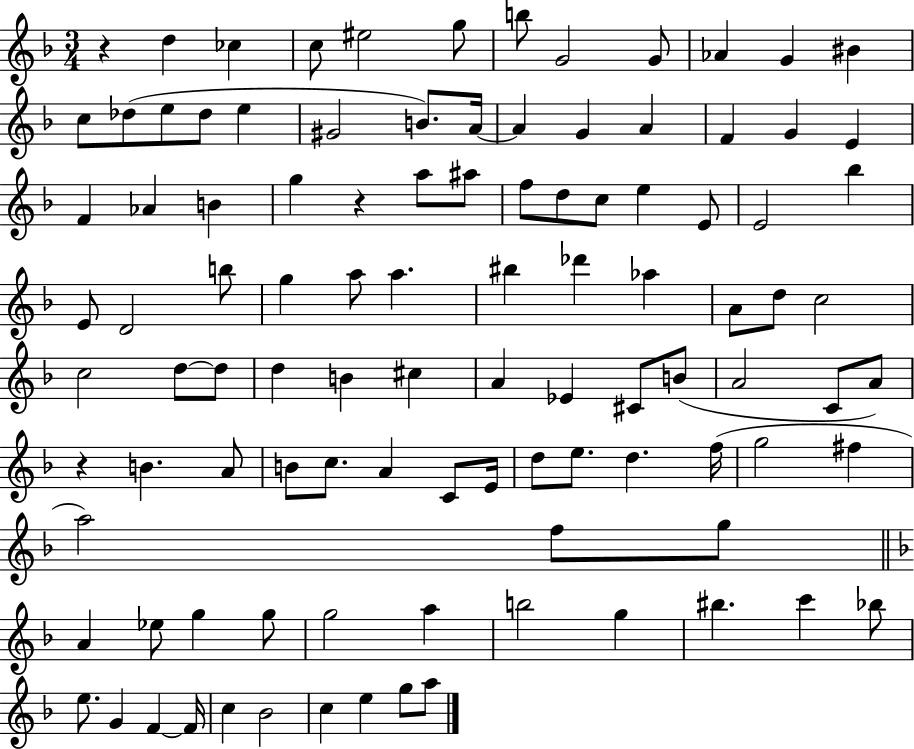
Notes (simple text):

R/q D5/q Cb5/q C5/e E#5/h G5/e B5/e G4/h G4/e Ab4/q G4/q B#4/q C5/e Db5/e E5/e Db5/e E5/q G#4/h B4/e. A4/s A4/q G4/q A4/q F4/q G4/q E4/q F4/q Ab4/q B4/q G5/q R/q A5/e A#5/e F5/e D5/e C5/e E5/q E4/e E4/h Bb5/q E4/e D4/h B5/e G5/q A5/e A5/q. B#5/q Db6/q Ab5/q A4/e D5/e C5/h C5/h D5/e D5/e D5/q B4/q C#5/q A4/q Eb4/q C#4/e B4/e A4/h C4/e A4/e R/q B4/q. A4/e B4/e C5/e. A4/q C4/e E4/s D5/e E5/e. D5/q. F5/s G5/h F#5/q A5/h F5/e G5/e A4/q Eb5/e G5/q G5/e G5/h A5/q B5/h G5/q B#5/q. C6/q Bb5/e E5/e. G4/q F4/q F4/s C5/q Bb4/h C5/q E5/q G5/e A5/e